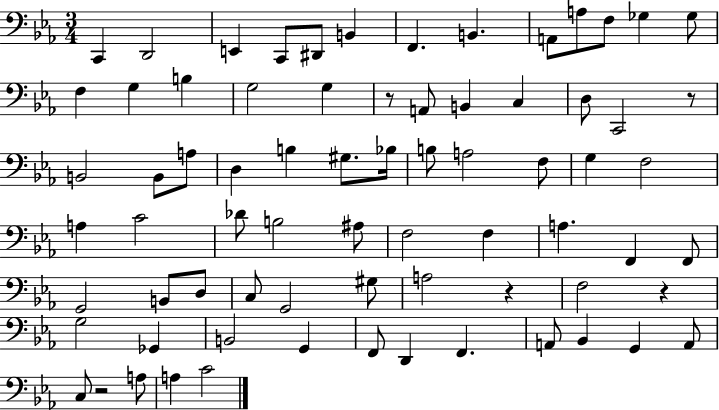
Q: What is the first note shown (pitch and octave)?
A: C2